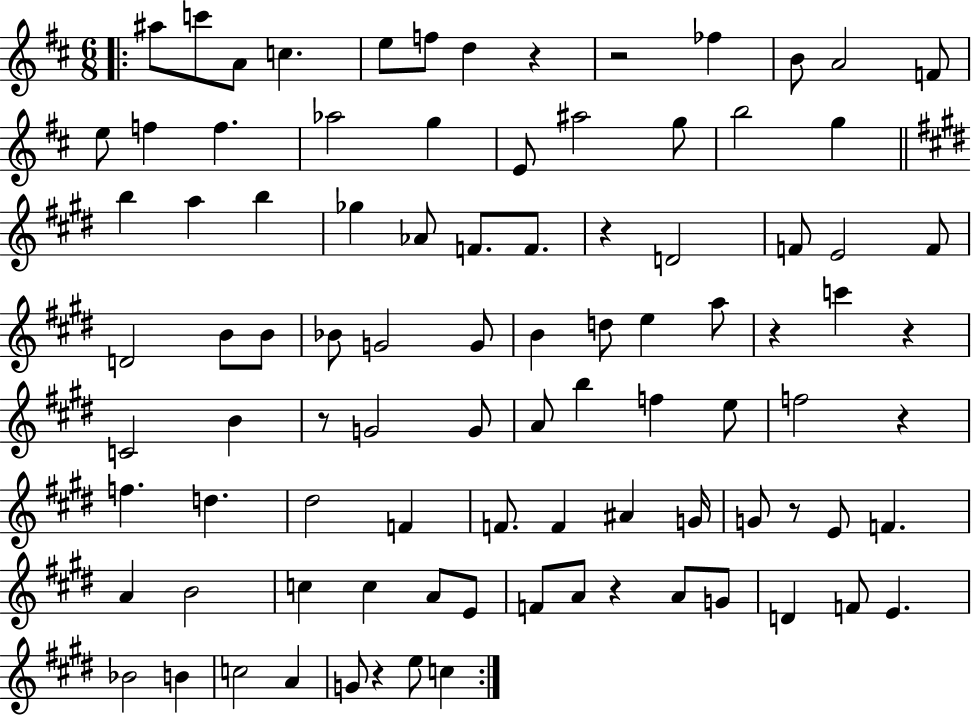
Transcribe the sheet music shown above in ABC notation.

X:1
T:
M:6/8
L:1/8
K:D
|: ^a =c' =A =c3 | e =f d2 z2 | z4 _f2 | B A4 =F |
e =f2 =f3 | _a4 g2 | E ^a4 g | b4 g2 ||
K:E
b2 a2 b2 | _g2 _A =F3/2 =F3/2 | z2 =D4 | =F E4 =F |
=D4 B B | _B =G4 =G | B2 =d e2 a | z2 =c'2 z2 |
=C4 B2 | z =G4 =G | A b2 =f2 e | =f4 z2 |
=f3 =d3 | d4 =F2 | =F3/2 =F2 ^A2 =G/2 | =G z E =F3 |
A2 B4 | =c2 =c2 A E | =F A z2 A =G | =D2 =F E3 |
_B4 =B2 | =c4 A2 | =G z2 e =c2 :|